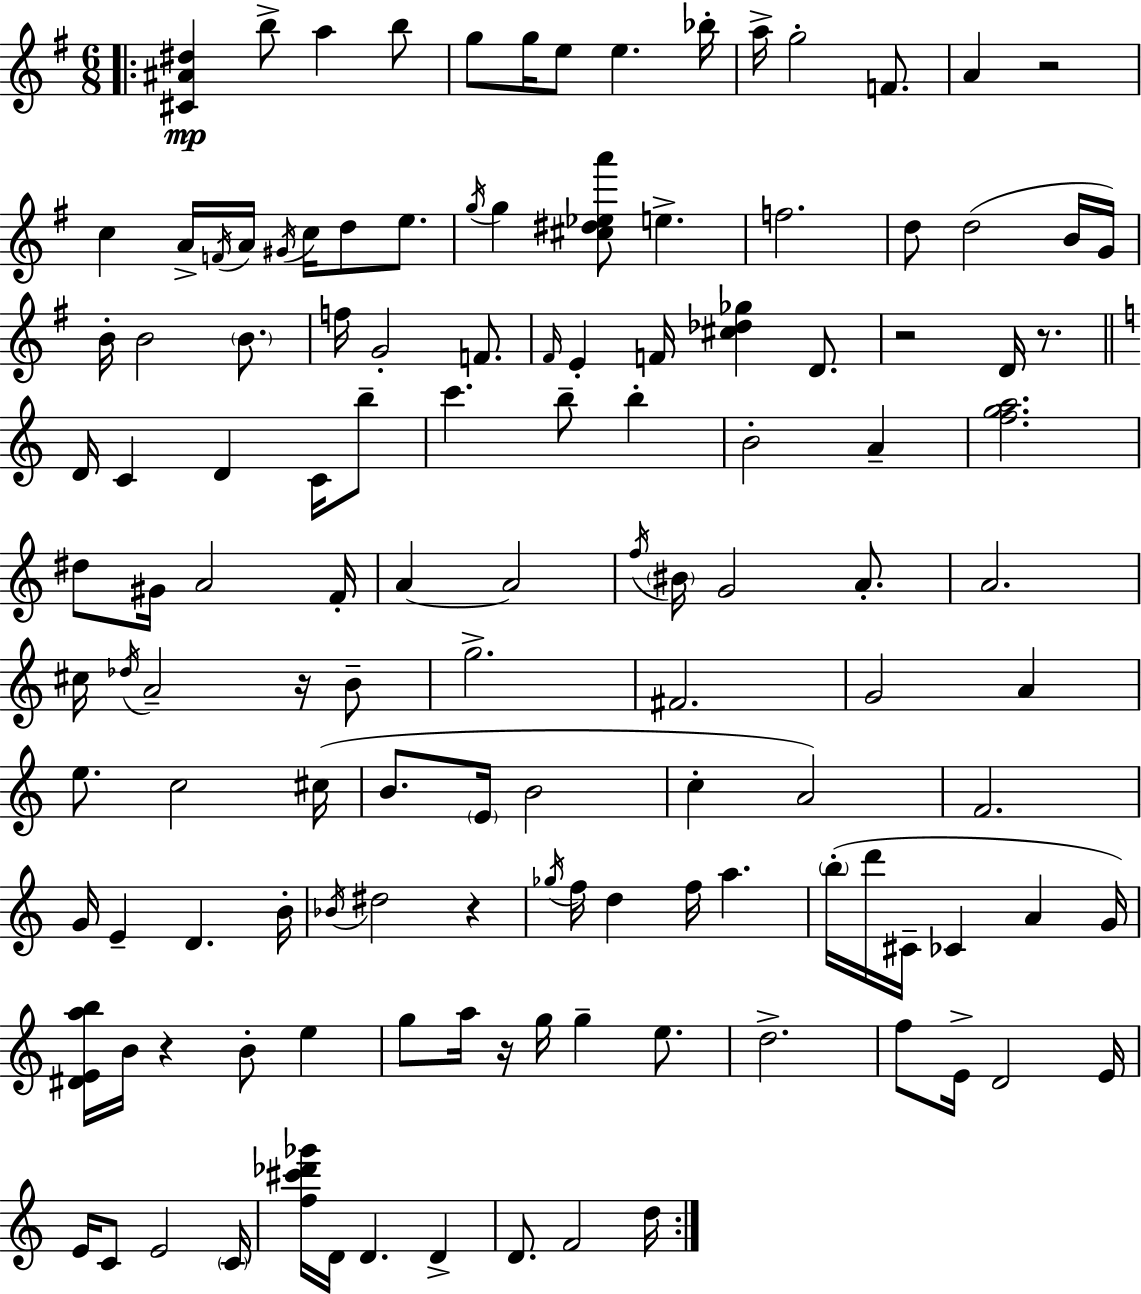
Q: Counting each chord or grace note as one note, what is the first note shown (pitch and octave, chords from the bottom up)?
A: [C#4,A#4,D#5]